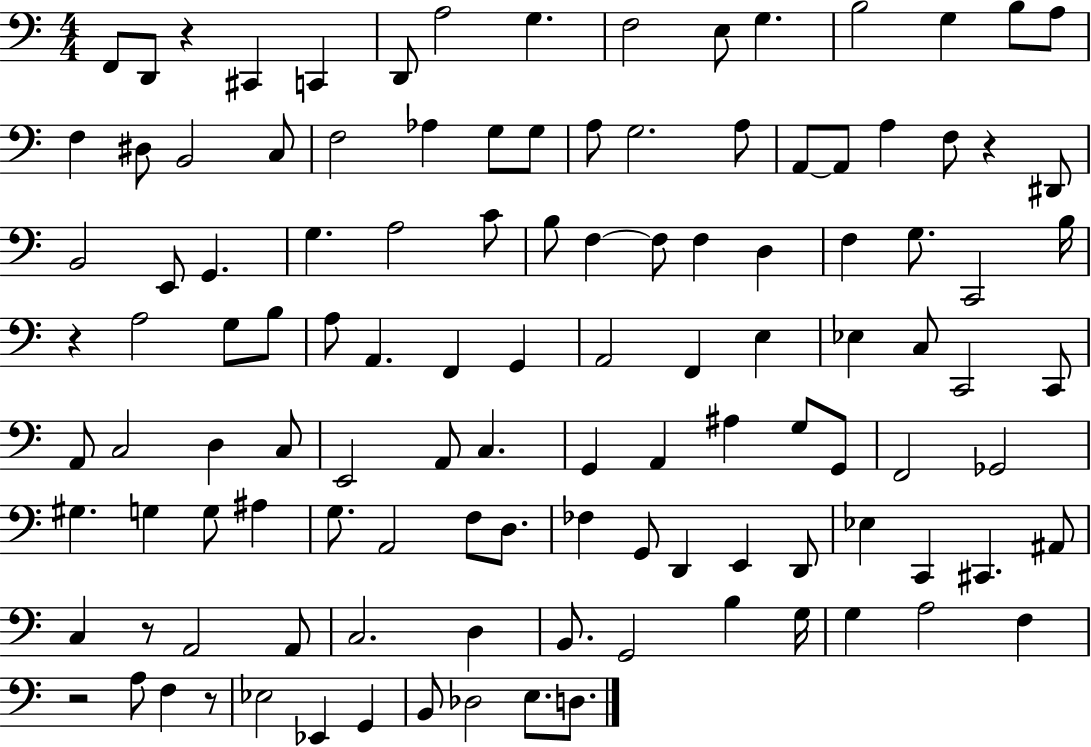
{
  \clef bass
  \numericTimeSignature
  \time 4/4
  \key c \major
  f,8 d,8 r4 cis,4 c,4 | d,8 a2 g4. | f2 e8 g4. | b2 g4 b8 a8 | \break f4 dis8 b,2 c8 | f2 aes4 g8 g8 | a8 g2. a8 | a,8~ a,8 a4 f8 r4 dis,8 | \break b,2 e,8 g,4. | g4. a2 c'8 | b8 f4~ f8 f4 d4 | f4 g8. c,2 b16 | \break r4 a2 g8 b8 | a8 a,4. f,4 g,4 | a,2 f,4 e4 | ees4 c8 c,2 c,8 | \break a,8 c2 d4 c8 | e,2 a,8 c4. | g,4 a,4 ais4 g8 g,8 | f,2 ges,2 | \break gis4. g4 g8 ais4 | g8. a,2 f8 d8. | fes4 g,8 d,4 e,4 d,8 | ees4 c,4 cis,4. ais,8 | \break c4 r8 a,2 a,8 | c2. d4 | b,8. g,2 b4 g16 | g4 a2 f4 | \break r2 a8 f4 r8 | ees2 ees,4 g,4 | b,8 des2 e8. d8. | \bar "|."
}